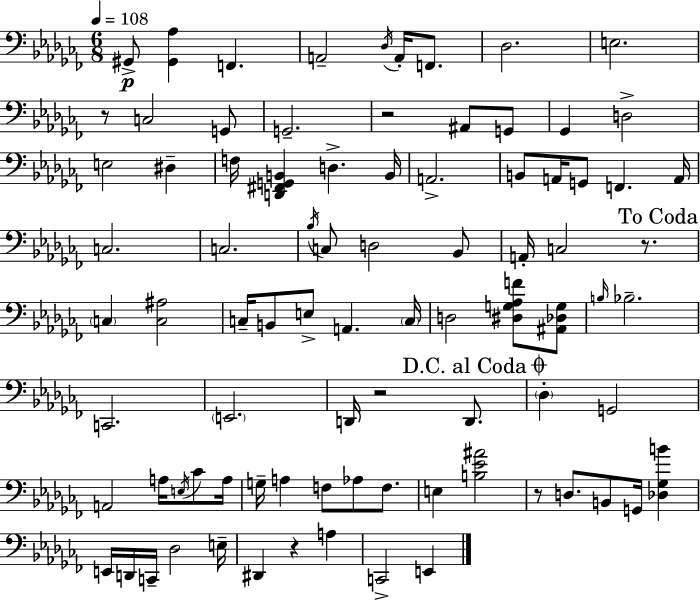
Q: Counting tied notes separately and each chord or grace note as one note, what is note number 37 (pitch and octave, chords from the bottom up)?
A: C3